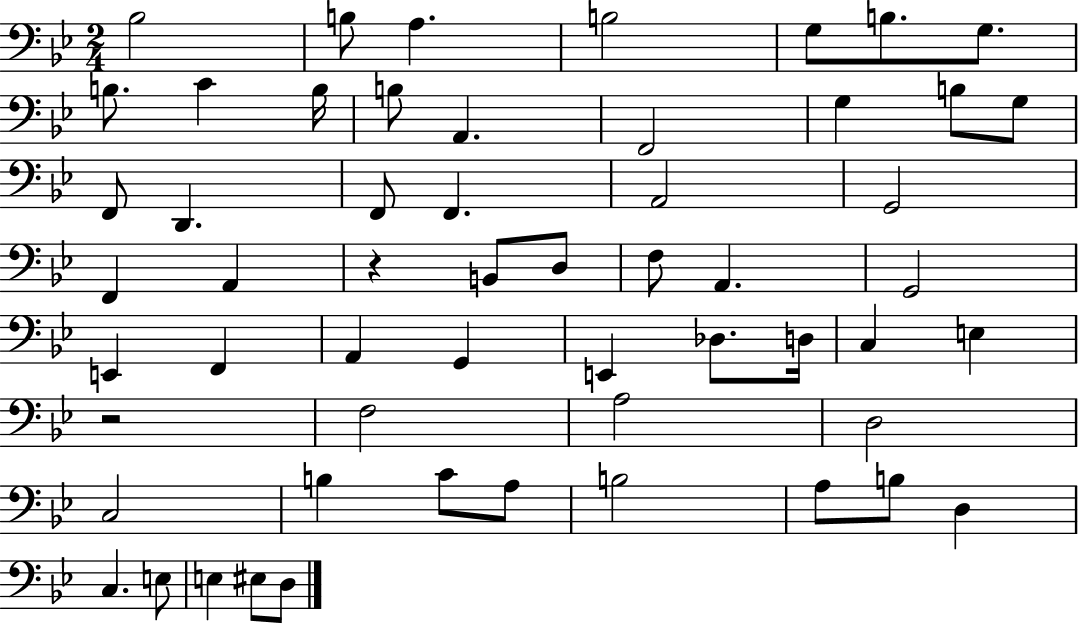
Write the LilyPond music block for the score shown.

{
  \clef bass
  \numericTimeSignature
  \time 2/4
  \key bes \major
  bes2 | b8 a4. | b2 | g8 b8. g8. | \break b8. c'4 b16 | b8 a,4. | f,2 | g4 b8 g8 | \break f,8 d,4. | f,8 f,4. | a,2 | g,2 | \break f,4 a,4 | r4 b,8 d8 | f8 a,4. | g,2 | \break e,4 f,4 | a,4 g,4 | e,4 des8. d16 | c4 e4 | \break r2 | f2 | a2 | d2 | \break c2 | b4 c'8 a8 | b2 | a8 b8 d4 | \break c4. e8 | e4 eis8 d8 | \bar "|."
}